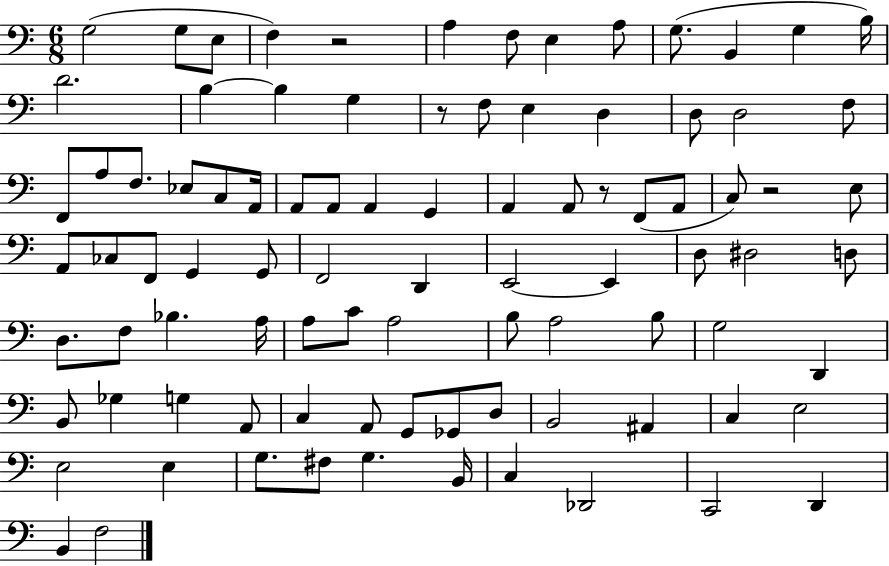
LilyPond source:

{
  \clef bass
  \numericTimeSignature
  \time 6/8
  \key c \major
  g2( g8 e8 | f4) r2 | a4 f8 e4 a8 | g8.( b,4 g4 b16) | \break d'2. | b4~ b4 g4 | r8 f8 e4 d4 | d8 d2 f8 | \break f,8 a8 f8. ees8 c8 a,16 | a,8 a,8 a,4 g,4 | a,4 a,8 r8 f,8( a,8 | c8) r2 e8 | \break a,8 ces8 f,8 g,4 g,8 | f,2 d,4 | e,2~ e,4 | d8 dis2 d8 | \break d8. f8 bes4. a16 | a8 c'8 a2 | b8 a2 b8 | g2 d,4 | \break b,8 ges4 g4 a,8 | c4 a,8 g,8 ges,8 d8 | b,2 ais,4 | c4 e2 | \break e2 e4 | g8. fis8 g4. b,16 | c4 des,2 | c,2 d,4 | \break b,4 f2 | \bar "|."
}